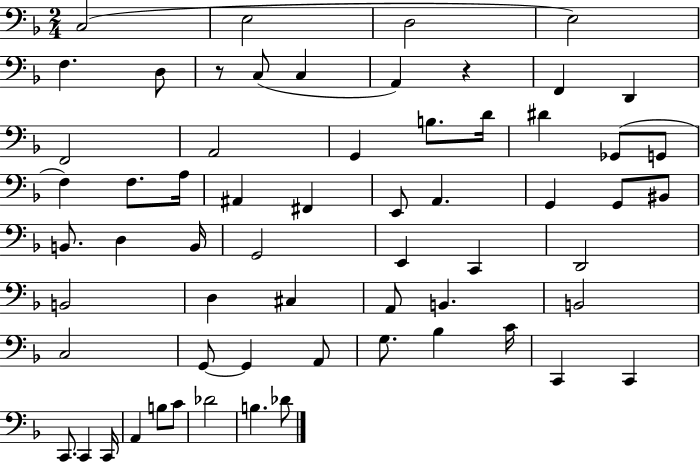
{
  \clef bass
  \numericTimeSignature
  \time 2/4
  \key f \major
  c2( | e2 | d2 | e2) | \break f4. d8 | r8 c8( c4 | a,4) r4 | f,4 d,4 | \break f,2 | a,2 | g,4 b8. d'16 | dis'4 ges,8( g,8 | \break f4) f8. a16 | ais,4 fis,4 | e,8 a,4. | g,4 g,8 bis,8 | \break b,8. d4 b,16 | g,2 | e,4 c,4 | d,2 | \break b,2 | d4 cis4 | a,8 b,4. | b,2 | \break c2 | g,8~ g,4 a,8 | g8. bes4 c'16 | c,4 c,4 | \break c,8. c,4 c,16 | a,4 b8 c'8 | des'2 | b4. des'8 | \break \bar "|."
}